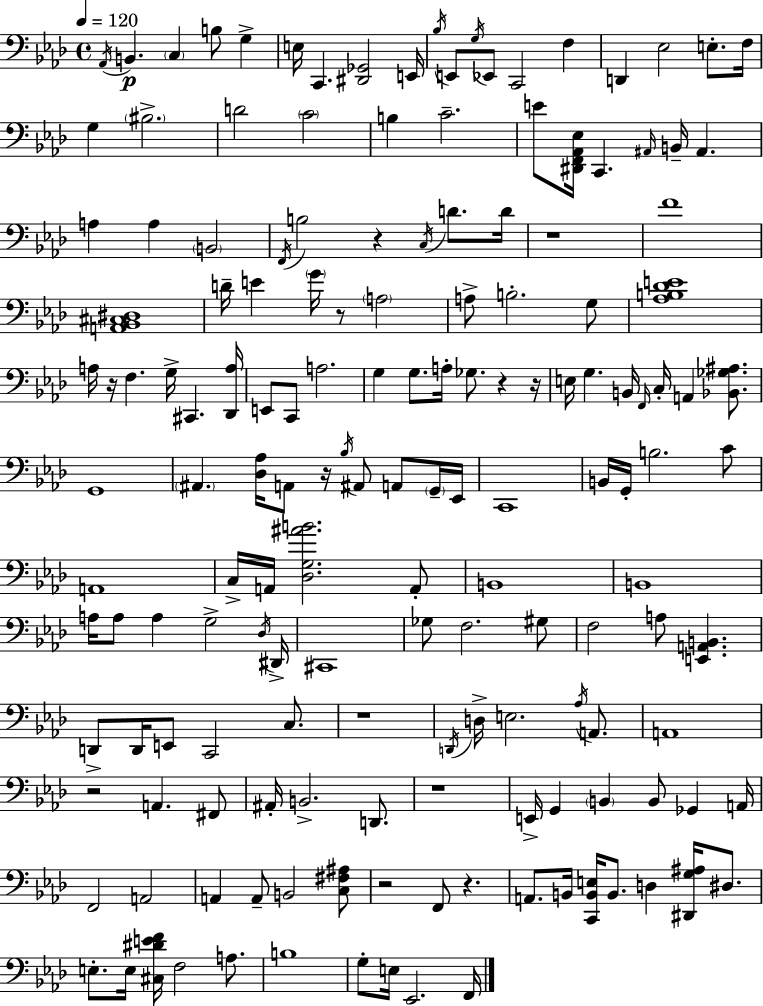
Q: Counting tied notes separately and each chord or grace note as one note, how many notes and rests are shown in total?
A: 160